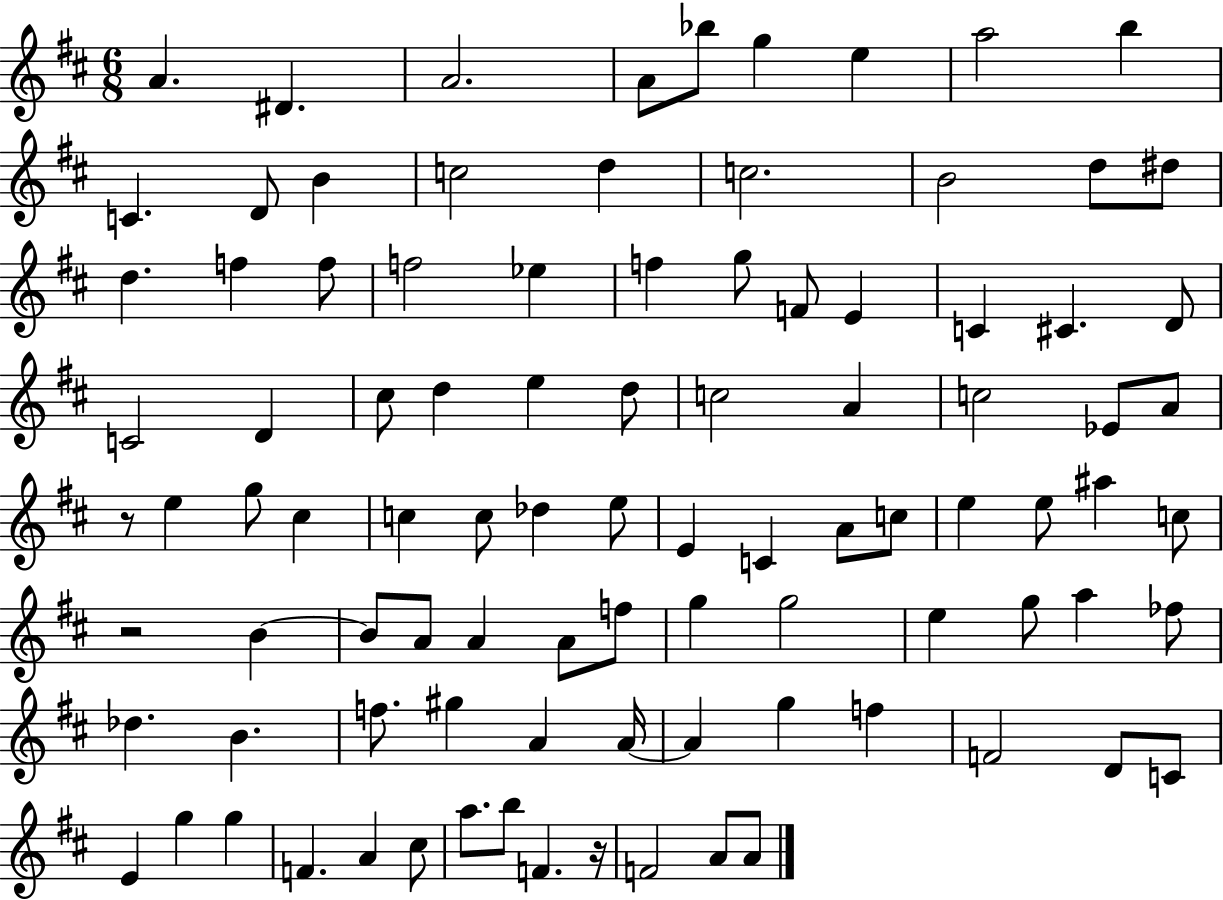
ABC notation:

X:1
T:
M:6/8
L:1/8
K:D
A3 ^D3 | A6 | A _b g2 e2 | a4 b2 |
=C3 D B2 | =c4 d2 | =c6 | B4 d ^d |
d3 =f2 =f | =f4 _e2 | =f2 g =F E2 | =C2 ^C3 D |
=C4 D2 | c d2 e2 d | =c4 A2 | =c4 _E A |
z e2 g c2 | =c2 =c _d2 e | E2 =C2 A =c | e2 e ^a2 =c |
z4 B2- | B A A2 A =f | g2 g4 | e2 g a2 _f |
_d3 B3 | =f3/2 ^g2 A2 A/2- | A2 g2 =f2 | =F4 D =C |
E2 g2 g2 | =F3 A2 c | a3/2 b =F3 z/2 | =F4 A A |]